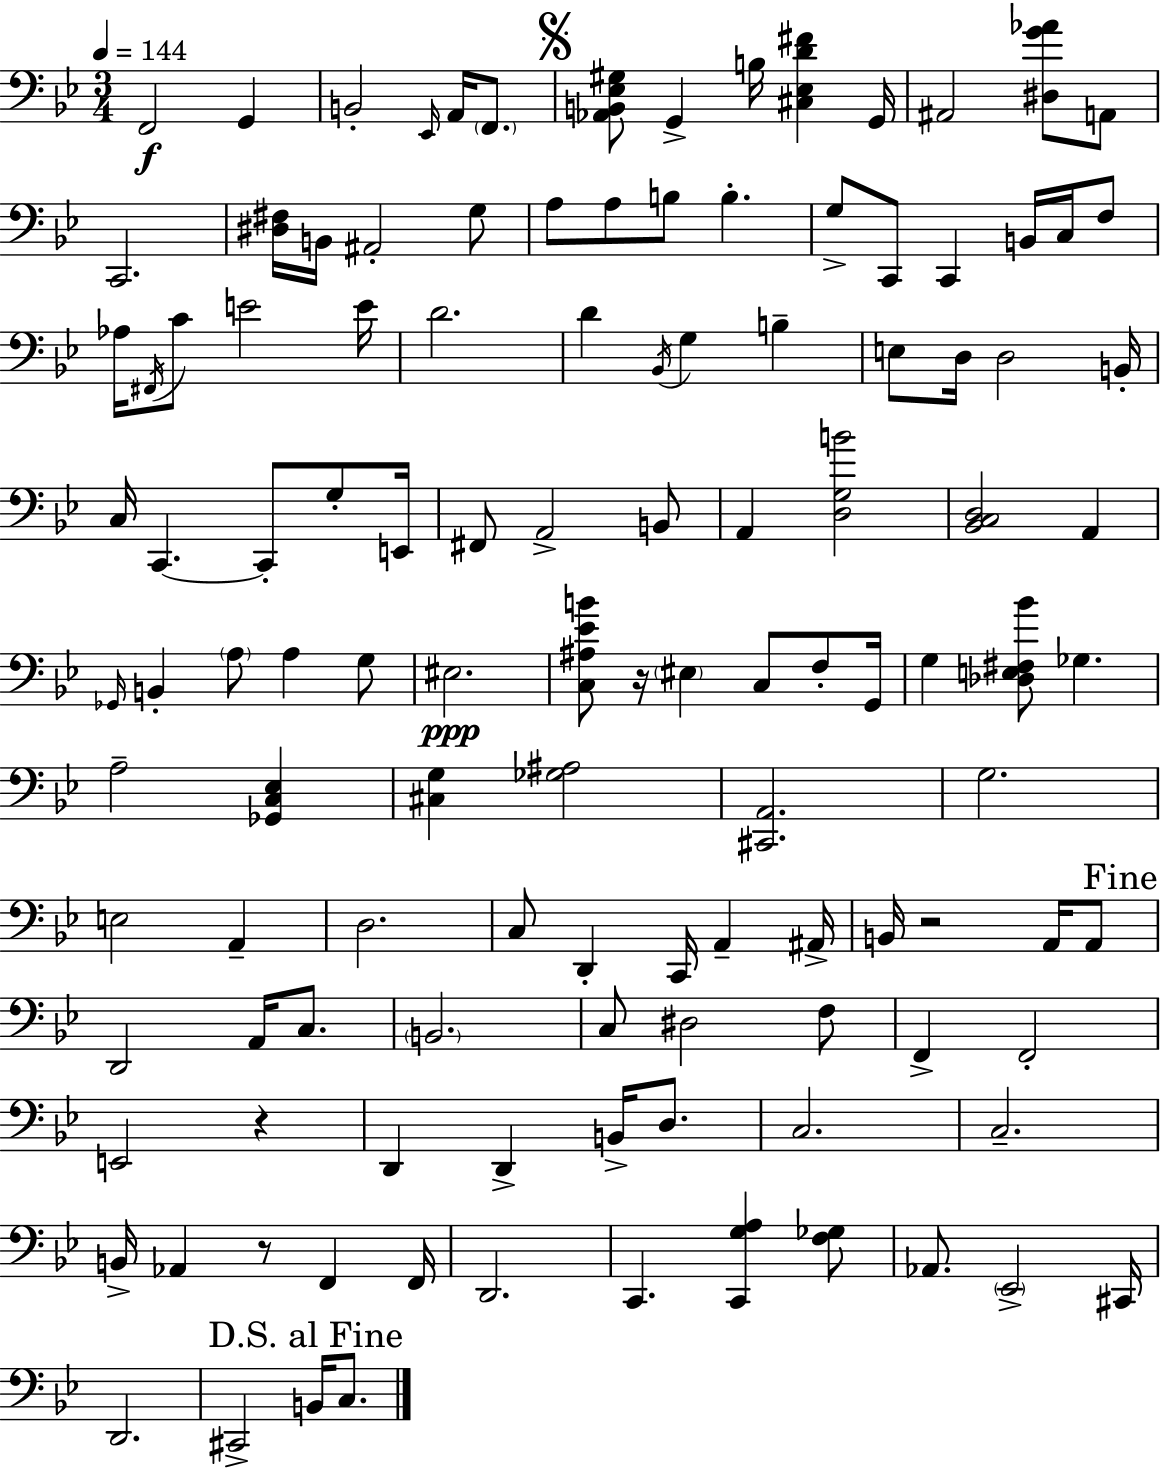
F2/h G2/q B2/h {Eb2/s} A2/s F2/e. [Ab2,B2,Eb3,G#3]/e G2/q B3/s [C#3,Eb3,D4,F#4]/q G2/s A#2/h [D#3,G4,Ab4]/e A2/e C2/h. [D#3,F#3]/s B2/s A#2/h G3/e A3/e A3/e B3/e B3/q. G3/e C2/e C2/q B2/s C3/s F3/e Ab3/s {F#2/s} C4/e E4/h E4/s D4/h. D4/q {Bb2/s} G3/q B3/q E3/e D3/s D3/h B2/s C3/s C2/q. C2/e G3/e E2/s F#2/e A2/h B2/e A2/q [D3,G3,B4]/h [Bb2,C3,D3]/h A2/q {Gb2/s} B2/q A3/e A3/q G3/e E#3/h. [C3,A#3,Eb4,B4]/e R/s E#3/q C3/e F3/e G2/s G3/q [Db3,E3,F#3,Bb4]/e Gb3/q. A3/h [Gb2,C3,Eb3]/q [C#3,G3]/q [Gb3,A#3]/h [C#2,A2]/h. G3/h. E3/h A2/q D3/h. C3/e D2/q C2/s A2/q A#2/s B2/s R/h A2/s A2/e D2/h A2/s C3/e. B2/h. C3/e D#3/h F3/e F2/q F2/h E2/h R/q D2/q D2/q B2/s D3/e. C3/h. C3/h. B2/s Ab2/q R/e F2/q F2/s D2/h. C2/q. [C2,G3,A3]/q [F3,Gb3]/e Ab2/e. Eb2/h C#2/s D2/h. C#2/h B2/s C3/e.